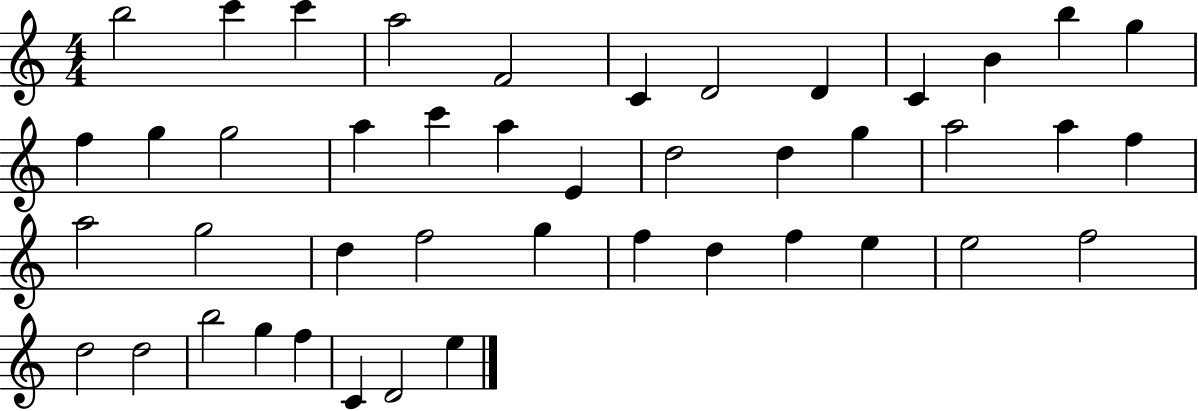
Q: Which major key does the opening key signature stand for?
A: C major